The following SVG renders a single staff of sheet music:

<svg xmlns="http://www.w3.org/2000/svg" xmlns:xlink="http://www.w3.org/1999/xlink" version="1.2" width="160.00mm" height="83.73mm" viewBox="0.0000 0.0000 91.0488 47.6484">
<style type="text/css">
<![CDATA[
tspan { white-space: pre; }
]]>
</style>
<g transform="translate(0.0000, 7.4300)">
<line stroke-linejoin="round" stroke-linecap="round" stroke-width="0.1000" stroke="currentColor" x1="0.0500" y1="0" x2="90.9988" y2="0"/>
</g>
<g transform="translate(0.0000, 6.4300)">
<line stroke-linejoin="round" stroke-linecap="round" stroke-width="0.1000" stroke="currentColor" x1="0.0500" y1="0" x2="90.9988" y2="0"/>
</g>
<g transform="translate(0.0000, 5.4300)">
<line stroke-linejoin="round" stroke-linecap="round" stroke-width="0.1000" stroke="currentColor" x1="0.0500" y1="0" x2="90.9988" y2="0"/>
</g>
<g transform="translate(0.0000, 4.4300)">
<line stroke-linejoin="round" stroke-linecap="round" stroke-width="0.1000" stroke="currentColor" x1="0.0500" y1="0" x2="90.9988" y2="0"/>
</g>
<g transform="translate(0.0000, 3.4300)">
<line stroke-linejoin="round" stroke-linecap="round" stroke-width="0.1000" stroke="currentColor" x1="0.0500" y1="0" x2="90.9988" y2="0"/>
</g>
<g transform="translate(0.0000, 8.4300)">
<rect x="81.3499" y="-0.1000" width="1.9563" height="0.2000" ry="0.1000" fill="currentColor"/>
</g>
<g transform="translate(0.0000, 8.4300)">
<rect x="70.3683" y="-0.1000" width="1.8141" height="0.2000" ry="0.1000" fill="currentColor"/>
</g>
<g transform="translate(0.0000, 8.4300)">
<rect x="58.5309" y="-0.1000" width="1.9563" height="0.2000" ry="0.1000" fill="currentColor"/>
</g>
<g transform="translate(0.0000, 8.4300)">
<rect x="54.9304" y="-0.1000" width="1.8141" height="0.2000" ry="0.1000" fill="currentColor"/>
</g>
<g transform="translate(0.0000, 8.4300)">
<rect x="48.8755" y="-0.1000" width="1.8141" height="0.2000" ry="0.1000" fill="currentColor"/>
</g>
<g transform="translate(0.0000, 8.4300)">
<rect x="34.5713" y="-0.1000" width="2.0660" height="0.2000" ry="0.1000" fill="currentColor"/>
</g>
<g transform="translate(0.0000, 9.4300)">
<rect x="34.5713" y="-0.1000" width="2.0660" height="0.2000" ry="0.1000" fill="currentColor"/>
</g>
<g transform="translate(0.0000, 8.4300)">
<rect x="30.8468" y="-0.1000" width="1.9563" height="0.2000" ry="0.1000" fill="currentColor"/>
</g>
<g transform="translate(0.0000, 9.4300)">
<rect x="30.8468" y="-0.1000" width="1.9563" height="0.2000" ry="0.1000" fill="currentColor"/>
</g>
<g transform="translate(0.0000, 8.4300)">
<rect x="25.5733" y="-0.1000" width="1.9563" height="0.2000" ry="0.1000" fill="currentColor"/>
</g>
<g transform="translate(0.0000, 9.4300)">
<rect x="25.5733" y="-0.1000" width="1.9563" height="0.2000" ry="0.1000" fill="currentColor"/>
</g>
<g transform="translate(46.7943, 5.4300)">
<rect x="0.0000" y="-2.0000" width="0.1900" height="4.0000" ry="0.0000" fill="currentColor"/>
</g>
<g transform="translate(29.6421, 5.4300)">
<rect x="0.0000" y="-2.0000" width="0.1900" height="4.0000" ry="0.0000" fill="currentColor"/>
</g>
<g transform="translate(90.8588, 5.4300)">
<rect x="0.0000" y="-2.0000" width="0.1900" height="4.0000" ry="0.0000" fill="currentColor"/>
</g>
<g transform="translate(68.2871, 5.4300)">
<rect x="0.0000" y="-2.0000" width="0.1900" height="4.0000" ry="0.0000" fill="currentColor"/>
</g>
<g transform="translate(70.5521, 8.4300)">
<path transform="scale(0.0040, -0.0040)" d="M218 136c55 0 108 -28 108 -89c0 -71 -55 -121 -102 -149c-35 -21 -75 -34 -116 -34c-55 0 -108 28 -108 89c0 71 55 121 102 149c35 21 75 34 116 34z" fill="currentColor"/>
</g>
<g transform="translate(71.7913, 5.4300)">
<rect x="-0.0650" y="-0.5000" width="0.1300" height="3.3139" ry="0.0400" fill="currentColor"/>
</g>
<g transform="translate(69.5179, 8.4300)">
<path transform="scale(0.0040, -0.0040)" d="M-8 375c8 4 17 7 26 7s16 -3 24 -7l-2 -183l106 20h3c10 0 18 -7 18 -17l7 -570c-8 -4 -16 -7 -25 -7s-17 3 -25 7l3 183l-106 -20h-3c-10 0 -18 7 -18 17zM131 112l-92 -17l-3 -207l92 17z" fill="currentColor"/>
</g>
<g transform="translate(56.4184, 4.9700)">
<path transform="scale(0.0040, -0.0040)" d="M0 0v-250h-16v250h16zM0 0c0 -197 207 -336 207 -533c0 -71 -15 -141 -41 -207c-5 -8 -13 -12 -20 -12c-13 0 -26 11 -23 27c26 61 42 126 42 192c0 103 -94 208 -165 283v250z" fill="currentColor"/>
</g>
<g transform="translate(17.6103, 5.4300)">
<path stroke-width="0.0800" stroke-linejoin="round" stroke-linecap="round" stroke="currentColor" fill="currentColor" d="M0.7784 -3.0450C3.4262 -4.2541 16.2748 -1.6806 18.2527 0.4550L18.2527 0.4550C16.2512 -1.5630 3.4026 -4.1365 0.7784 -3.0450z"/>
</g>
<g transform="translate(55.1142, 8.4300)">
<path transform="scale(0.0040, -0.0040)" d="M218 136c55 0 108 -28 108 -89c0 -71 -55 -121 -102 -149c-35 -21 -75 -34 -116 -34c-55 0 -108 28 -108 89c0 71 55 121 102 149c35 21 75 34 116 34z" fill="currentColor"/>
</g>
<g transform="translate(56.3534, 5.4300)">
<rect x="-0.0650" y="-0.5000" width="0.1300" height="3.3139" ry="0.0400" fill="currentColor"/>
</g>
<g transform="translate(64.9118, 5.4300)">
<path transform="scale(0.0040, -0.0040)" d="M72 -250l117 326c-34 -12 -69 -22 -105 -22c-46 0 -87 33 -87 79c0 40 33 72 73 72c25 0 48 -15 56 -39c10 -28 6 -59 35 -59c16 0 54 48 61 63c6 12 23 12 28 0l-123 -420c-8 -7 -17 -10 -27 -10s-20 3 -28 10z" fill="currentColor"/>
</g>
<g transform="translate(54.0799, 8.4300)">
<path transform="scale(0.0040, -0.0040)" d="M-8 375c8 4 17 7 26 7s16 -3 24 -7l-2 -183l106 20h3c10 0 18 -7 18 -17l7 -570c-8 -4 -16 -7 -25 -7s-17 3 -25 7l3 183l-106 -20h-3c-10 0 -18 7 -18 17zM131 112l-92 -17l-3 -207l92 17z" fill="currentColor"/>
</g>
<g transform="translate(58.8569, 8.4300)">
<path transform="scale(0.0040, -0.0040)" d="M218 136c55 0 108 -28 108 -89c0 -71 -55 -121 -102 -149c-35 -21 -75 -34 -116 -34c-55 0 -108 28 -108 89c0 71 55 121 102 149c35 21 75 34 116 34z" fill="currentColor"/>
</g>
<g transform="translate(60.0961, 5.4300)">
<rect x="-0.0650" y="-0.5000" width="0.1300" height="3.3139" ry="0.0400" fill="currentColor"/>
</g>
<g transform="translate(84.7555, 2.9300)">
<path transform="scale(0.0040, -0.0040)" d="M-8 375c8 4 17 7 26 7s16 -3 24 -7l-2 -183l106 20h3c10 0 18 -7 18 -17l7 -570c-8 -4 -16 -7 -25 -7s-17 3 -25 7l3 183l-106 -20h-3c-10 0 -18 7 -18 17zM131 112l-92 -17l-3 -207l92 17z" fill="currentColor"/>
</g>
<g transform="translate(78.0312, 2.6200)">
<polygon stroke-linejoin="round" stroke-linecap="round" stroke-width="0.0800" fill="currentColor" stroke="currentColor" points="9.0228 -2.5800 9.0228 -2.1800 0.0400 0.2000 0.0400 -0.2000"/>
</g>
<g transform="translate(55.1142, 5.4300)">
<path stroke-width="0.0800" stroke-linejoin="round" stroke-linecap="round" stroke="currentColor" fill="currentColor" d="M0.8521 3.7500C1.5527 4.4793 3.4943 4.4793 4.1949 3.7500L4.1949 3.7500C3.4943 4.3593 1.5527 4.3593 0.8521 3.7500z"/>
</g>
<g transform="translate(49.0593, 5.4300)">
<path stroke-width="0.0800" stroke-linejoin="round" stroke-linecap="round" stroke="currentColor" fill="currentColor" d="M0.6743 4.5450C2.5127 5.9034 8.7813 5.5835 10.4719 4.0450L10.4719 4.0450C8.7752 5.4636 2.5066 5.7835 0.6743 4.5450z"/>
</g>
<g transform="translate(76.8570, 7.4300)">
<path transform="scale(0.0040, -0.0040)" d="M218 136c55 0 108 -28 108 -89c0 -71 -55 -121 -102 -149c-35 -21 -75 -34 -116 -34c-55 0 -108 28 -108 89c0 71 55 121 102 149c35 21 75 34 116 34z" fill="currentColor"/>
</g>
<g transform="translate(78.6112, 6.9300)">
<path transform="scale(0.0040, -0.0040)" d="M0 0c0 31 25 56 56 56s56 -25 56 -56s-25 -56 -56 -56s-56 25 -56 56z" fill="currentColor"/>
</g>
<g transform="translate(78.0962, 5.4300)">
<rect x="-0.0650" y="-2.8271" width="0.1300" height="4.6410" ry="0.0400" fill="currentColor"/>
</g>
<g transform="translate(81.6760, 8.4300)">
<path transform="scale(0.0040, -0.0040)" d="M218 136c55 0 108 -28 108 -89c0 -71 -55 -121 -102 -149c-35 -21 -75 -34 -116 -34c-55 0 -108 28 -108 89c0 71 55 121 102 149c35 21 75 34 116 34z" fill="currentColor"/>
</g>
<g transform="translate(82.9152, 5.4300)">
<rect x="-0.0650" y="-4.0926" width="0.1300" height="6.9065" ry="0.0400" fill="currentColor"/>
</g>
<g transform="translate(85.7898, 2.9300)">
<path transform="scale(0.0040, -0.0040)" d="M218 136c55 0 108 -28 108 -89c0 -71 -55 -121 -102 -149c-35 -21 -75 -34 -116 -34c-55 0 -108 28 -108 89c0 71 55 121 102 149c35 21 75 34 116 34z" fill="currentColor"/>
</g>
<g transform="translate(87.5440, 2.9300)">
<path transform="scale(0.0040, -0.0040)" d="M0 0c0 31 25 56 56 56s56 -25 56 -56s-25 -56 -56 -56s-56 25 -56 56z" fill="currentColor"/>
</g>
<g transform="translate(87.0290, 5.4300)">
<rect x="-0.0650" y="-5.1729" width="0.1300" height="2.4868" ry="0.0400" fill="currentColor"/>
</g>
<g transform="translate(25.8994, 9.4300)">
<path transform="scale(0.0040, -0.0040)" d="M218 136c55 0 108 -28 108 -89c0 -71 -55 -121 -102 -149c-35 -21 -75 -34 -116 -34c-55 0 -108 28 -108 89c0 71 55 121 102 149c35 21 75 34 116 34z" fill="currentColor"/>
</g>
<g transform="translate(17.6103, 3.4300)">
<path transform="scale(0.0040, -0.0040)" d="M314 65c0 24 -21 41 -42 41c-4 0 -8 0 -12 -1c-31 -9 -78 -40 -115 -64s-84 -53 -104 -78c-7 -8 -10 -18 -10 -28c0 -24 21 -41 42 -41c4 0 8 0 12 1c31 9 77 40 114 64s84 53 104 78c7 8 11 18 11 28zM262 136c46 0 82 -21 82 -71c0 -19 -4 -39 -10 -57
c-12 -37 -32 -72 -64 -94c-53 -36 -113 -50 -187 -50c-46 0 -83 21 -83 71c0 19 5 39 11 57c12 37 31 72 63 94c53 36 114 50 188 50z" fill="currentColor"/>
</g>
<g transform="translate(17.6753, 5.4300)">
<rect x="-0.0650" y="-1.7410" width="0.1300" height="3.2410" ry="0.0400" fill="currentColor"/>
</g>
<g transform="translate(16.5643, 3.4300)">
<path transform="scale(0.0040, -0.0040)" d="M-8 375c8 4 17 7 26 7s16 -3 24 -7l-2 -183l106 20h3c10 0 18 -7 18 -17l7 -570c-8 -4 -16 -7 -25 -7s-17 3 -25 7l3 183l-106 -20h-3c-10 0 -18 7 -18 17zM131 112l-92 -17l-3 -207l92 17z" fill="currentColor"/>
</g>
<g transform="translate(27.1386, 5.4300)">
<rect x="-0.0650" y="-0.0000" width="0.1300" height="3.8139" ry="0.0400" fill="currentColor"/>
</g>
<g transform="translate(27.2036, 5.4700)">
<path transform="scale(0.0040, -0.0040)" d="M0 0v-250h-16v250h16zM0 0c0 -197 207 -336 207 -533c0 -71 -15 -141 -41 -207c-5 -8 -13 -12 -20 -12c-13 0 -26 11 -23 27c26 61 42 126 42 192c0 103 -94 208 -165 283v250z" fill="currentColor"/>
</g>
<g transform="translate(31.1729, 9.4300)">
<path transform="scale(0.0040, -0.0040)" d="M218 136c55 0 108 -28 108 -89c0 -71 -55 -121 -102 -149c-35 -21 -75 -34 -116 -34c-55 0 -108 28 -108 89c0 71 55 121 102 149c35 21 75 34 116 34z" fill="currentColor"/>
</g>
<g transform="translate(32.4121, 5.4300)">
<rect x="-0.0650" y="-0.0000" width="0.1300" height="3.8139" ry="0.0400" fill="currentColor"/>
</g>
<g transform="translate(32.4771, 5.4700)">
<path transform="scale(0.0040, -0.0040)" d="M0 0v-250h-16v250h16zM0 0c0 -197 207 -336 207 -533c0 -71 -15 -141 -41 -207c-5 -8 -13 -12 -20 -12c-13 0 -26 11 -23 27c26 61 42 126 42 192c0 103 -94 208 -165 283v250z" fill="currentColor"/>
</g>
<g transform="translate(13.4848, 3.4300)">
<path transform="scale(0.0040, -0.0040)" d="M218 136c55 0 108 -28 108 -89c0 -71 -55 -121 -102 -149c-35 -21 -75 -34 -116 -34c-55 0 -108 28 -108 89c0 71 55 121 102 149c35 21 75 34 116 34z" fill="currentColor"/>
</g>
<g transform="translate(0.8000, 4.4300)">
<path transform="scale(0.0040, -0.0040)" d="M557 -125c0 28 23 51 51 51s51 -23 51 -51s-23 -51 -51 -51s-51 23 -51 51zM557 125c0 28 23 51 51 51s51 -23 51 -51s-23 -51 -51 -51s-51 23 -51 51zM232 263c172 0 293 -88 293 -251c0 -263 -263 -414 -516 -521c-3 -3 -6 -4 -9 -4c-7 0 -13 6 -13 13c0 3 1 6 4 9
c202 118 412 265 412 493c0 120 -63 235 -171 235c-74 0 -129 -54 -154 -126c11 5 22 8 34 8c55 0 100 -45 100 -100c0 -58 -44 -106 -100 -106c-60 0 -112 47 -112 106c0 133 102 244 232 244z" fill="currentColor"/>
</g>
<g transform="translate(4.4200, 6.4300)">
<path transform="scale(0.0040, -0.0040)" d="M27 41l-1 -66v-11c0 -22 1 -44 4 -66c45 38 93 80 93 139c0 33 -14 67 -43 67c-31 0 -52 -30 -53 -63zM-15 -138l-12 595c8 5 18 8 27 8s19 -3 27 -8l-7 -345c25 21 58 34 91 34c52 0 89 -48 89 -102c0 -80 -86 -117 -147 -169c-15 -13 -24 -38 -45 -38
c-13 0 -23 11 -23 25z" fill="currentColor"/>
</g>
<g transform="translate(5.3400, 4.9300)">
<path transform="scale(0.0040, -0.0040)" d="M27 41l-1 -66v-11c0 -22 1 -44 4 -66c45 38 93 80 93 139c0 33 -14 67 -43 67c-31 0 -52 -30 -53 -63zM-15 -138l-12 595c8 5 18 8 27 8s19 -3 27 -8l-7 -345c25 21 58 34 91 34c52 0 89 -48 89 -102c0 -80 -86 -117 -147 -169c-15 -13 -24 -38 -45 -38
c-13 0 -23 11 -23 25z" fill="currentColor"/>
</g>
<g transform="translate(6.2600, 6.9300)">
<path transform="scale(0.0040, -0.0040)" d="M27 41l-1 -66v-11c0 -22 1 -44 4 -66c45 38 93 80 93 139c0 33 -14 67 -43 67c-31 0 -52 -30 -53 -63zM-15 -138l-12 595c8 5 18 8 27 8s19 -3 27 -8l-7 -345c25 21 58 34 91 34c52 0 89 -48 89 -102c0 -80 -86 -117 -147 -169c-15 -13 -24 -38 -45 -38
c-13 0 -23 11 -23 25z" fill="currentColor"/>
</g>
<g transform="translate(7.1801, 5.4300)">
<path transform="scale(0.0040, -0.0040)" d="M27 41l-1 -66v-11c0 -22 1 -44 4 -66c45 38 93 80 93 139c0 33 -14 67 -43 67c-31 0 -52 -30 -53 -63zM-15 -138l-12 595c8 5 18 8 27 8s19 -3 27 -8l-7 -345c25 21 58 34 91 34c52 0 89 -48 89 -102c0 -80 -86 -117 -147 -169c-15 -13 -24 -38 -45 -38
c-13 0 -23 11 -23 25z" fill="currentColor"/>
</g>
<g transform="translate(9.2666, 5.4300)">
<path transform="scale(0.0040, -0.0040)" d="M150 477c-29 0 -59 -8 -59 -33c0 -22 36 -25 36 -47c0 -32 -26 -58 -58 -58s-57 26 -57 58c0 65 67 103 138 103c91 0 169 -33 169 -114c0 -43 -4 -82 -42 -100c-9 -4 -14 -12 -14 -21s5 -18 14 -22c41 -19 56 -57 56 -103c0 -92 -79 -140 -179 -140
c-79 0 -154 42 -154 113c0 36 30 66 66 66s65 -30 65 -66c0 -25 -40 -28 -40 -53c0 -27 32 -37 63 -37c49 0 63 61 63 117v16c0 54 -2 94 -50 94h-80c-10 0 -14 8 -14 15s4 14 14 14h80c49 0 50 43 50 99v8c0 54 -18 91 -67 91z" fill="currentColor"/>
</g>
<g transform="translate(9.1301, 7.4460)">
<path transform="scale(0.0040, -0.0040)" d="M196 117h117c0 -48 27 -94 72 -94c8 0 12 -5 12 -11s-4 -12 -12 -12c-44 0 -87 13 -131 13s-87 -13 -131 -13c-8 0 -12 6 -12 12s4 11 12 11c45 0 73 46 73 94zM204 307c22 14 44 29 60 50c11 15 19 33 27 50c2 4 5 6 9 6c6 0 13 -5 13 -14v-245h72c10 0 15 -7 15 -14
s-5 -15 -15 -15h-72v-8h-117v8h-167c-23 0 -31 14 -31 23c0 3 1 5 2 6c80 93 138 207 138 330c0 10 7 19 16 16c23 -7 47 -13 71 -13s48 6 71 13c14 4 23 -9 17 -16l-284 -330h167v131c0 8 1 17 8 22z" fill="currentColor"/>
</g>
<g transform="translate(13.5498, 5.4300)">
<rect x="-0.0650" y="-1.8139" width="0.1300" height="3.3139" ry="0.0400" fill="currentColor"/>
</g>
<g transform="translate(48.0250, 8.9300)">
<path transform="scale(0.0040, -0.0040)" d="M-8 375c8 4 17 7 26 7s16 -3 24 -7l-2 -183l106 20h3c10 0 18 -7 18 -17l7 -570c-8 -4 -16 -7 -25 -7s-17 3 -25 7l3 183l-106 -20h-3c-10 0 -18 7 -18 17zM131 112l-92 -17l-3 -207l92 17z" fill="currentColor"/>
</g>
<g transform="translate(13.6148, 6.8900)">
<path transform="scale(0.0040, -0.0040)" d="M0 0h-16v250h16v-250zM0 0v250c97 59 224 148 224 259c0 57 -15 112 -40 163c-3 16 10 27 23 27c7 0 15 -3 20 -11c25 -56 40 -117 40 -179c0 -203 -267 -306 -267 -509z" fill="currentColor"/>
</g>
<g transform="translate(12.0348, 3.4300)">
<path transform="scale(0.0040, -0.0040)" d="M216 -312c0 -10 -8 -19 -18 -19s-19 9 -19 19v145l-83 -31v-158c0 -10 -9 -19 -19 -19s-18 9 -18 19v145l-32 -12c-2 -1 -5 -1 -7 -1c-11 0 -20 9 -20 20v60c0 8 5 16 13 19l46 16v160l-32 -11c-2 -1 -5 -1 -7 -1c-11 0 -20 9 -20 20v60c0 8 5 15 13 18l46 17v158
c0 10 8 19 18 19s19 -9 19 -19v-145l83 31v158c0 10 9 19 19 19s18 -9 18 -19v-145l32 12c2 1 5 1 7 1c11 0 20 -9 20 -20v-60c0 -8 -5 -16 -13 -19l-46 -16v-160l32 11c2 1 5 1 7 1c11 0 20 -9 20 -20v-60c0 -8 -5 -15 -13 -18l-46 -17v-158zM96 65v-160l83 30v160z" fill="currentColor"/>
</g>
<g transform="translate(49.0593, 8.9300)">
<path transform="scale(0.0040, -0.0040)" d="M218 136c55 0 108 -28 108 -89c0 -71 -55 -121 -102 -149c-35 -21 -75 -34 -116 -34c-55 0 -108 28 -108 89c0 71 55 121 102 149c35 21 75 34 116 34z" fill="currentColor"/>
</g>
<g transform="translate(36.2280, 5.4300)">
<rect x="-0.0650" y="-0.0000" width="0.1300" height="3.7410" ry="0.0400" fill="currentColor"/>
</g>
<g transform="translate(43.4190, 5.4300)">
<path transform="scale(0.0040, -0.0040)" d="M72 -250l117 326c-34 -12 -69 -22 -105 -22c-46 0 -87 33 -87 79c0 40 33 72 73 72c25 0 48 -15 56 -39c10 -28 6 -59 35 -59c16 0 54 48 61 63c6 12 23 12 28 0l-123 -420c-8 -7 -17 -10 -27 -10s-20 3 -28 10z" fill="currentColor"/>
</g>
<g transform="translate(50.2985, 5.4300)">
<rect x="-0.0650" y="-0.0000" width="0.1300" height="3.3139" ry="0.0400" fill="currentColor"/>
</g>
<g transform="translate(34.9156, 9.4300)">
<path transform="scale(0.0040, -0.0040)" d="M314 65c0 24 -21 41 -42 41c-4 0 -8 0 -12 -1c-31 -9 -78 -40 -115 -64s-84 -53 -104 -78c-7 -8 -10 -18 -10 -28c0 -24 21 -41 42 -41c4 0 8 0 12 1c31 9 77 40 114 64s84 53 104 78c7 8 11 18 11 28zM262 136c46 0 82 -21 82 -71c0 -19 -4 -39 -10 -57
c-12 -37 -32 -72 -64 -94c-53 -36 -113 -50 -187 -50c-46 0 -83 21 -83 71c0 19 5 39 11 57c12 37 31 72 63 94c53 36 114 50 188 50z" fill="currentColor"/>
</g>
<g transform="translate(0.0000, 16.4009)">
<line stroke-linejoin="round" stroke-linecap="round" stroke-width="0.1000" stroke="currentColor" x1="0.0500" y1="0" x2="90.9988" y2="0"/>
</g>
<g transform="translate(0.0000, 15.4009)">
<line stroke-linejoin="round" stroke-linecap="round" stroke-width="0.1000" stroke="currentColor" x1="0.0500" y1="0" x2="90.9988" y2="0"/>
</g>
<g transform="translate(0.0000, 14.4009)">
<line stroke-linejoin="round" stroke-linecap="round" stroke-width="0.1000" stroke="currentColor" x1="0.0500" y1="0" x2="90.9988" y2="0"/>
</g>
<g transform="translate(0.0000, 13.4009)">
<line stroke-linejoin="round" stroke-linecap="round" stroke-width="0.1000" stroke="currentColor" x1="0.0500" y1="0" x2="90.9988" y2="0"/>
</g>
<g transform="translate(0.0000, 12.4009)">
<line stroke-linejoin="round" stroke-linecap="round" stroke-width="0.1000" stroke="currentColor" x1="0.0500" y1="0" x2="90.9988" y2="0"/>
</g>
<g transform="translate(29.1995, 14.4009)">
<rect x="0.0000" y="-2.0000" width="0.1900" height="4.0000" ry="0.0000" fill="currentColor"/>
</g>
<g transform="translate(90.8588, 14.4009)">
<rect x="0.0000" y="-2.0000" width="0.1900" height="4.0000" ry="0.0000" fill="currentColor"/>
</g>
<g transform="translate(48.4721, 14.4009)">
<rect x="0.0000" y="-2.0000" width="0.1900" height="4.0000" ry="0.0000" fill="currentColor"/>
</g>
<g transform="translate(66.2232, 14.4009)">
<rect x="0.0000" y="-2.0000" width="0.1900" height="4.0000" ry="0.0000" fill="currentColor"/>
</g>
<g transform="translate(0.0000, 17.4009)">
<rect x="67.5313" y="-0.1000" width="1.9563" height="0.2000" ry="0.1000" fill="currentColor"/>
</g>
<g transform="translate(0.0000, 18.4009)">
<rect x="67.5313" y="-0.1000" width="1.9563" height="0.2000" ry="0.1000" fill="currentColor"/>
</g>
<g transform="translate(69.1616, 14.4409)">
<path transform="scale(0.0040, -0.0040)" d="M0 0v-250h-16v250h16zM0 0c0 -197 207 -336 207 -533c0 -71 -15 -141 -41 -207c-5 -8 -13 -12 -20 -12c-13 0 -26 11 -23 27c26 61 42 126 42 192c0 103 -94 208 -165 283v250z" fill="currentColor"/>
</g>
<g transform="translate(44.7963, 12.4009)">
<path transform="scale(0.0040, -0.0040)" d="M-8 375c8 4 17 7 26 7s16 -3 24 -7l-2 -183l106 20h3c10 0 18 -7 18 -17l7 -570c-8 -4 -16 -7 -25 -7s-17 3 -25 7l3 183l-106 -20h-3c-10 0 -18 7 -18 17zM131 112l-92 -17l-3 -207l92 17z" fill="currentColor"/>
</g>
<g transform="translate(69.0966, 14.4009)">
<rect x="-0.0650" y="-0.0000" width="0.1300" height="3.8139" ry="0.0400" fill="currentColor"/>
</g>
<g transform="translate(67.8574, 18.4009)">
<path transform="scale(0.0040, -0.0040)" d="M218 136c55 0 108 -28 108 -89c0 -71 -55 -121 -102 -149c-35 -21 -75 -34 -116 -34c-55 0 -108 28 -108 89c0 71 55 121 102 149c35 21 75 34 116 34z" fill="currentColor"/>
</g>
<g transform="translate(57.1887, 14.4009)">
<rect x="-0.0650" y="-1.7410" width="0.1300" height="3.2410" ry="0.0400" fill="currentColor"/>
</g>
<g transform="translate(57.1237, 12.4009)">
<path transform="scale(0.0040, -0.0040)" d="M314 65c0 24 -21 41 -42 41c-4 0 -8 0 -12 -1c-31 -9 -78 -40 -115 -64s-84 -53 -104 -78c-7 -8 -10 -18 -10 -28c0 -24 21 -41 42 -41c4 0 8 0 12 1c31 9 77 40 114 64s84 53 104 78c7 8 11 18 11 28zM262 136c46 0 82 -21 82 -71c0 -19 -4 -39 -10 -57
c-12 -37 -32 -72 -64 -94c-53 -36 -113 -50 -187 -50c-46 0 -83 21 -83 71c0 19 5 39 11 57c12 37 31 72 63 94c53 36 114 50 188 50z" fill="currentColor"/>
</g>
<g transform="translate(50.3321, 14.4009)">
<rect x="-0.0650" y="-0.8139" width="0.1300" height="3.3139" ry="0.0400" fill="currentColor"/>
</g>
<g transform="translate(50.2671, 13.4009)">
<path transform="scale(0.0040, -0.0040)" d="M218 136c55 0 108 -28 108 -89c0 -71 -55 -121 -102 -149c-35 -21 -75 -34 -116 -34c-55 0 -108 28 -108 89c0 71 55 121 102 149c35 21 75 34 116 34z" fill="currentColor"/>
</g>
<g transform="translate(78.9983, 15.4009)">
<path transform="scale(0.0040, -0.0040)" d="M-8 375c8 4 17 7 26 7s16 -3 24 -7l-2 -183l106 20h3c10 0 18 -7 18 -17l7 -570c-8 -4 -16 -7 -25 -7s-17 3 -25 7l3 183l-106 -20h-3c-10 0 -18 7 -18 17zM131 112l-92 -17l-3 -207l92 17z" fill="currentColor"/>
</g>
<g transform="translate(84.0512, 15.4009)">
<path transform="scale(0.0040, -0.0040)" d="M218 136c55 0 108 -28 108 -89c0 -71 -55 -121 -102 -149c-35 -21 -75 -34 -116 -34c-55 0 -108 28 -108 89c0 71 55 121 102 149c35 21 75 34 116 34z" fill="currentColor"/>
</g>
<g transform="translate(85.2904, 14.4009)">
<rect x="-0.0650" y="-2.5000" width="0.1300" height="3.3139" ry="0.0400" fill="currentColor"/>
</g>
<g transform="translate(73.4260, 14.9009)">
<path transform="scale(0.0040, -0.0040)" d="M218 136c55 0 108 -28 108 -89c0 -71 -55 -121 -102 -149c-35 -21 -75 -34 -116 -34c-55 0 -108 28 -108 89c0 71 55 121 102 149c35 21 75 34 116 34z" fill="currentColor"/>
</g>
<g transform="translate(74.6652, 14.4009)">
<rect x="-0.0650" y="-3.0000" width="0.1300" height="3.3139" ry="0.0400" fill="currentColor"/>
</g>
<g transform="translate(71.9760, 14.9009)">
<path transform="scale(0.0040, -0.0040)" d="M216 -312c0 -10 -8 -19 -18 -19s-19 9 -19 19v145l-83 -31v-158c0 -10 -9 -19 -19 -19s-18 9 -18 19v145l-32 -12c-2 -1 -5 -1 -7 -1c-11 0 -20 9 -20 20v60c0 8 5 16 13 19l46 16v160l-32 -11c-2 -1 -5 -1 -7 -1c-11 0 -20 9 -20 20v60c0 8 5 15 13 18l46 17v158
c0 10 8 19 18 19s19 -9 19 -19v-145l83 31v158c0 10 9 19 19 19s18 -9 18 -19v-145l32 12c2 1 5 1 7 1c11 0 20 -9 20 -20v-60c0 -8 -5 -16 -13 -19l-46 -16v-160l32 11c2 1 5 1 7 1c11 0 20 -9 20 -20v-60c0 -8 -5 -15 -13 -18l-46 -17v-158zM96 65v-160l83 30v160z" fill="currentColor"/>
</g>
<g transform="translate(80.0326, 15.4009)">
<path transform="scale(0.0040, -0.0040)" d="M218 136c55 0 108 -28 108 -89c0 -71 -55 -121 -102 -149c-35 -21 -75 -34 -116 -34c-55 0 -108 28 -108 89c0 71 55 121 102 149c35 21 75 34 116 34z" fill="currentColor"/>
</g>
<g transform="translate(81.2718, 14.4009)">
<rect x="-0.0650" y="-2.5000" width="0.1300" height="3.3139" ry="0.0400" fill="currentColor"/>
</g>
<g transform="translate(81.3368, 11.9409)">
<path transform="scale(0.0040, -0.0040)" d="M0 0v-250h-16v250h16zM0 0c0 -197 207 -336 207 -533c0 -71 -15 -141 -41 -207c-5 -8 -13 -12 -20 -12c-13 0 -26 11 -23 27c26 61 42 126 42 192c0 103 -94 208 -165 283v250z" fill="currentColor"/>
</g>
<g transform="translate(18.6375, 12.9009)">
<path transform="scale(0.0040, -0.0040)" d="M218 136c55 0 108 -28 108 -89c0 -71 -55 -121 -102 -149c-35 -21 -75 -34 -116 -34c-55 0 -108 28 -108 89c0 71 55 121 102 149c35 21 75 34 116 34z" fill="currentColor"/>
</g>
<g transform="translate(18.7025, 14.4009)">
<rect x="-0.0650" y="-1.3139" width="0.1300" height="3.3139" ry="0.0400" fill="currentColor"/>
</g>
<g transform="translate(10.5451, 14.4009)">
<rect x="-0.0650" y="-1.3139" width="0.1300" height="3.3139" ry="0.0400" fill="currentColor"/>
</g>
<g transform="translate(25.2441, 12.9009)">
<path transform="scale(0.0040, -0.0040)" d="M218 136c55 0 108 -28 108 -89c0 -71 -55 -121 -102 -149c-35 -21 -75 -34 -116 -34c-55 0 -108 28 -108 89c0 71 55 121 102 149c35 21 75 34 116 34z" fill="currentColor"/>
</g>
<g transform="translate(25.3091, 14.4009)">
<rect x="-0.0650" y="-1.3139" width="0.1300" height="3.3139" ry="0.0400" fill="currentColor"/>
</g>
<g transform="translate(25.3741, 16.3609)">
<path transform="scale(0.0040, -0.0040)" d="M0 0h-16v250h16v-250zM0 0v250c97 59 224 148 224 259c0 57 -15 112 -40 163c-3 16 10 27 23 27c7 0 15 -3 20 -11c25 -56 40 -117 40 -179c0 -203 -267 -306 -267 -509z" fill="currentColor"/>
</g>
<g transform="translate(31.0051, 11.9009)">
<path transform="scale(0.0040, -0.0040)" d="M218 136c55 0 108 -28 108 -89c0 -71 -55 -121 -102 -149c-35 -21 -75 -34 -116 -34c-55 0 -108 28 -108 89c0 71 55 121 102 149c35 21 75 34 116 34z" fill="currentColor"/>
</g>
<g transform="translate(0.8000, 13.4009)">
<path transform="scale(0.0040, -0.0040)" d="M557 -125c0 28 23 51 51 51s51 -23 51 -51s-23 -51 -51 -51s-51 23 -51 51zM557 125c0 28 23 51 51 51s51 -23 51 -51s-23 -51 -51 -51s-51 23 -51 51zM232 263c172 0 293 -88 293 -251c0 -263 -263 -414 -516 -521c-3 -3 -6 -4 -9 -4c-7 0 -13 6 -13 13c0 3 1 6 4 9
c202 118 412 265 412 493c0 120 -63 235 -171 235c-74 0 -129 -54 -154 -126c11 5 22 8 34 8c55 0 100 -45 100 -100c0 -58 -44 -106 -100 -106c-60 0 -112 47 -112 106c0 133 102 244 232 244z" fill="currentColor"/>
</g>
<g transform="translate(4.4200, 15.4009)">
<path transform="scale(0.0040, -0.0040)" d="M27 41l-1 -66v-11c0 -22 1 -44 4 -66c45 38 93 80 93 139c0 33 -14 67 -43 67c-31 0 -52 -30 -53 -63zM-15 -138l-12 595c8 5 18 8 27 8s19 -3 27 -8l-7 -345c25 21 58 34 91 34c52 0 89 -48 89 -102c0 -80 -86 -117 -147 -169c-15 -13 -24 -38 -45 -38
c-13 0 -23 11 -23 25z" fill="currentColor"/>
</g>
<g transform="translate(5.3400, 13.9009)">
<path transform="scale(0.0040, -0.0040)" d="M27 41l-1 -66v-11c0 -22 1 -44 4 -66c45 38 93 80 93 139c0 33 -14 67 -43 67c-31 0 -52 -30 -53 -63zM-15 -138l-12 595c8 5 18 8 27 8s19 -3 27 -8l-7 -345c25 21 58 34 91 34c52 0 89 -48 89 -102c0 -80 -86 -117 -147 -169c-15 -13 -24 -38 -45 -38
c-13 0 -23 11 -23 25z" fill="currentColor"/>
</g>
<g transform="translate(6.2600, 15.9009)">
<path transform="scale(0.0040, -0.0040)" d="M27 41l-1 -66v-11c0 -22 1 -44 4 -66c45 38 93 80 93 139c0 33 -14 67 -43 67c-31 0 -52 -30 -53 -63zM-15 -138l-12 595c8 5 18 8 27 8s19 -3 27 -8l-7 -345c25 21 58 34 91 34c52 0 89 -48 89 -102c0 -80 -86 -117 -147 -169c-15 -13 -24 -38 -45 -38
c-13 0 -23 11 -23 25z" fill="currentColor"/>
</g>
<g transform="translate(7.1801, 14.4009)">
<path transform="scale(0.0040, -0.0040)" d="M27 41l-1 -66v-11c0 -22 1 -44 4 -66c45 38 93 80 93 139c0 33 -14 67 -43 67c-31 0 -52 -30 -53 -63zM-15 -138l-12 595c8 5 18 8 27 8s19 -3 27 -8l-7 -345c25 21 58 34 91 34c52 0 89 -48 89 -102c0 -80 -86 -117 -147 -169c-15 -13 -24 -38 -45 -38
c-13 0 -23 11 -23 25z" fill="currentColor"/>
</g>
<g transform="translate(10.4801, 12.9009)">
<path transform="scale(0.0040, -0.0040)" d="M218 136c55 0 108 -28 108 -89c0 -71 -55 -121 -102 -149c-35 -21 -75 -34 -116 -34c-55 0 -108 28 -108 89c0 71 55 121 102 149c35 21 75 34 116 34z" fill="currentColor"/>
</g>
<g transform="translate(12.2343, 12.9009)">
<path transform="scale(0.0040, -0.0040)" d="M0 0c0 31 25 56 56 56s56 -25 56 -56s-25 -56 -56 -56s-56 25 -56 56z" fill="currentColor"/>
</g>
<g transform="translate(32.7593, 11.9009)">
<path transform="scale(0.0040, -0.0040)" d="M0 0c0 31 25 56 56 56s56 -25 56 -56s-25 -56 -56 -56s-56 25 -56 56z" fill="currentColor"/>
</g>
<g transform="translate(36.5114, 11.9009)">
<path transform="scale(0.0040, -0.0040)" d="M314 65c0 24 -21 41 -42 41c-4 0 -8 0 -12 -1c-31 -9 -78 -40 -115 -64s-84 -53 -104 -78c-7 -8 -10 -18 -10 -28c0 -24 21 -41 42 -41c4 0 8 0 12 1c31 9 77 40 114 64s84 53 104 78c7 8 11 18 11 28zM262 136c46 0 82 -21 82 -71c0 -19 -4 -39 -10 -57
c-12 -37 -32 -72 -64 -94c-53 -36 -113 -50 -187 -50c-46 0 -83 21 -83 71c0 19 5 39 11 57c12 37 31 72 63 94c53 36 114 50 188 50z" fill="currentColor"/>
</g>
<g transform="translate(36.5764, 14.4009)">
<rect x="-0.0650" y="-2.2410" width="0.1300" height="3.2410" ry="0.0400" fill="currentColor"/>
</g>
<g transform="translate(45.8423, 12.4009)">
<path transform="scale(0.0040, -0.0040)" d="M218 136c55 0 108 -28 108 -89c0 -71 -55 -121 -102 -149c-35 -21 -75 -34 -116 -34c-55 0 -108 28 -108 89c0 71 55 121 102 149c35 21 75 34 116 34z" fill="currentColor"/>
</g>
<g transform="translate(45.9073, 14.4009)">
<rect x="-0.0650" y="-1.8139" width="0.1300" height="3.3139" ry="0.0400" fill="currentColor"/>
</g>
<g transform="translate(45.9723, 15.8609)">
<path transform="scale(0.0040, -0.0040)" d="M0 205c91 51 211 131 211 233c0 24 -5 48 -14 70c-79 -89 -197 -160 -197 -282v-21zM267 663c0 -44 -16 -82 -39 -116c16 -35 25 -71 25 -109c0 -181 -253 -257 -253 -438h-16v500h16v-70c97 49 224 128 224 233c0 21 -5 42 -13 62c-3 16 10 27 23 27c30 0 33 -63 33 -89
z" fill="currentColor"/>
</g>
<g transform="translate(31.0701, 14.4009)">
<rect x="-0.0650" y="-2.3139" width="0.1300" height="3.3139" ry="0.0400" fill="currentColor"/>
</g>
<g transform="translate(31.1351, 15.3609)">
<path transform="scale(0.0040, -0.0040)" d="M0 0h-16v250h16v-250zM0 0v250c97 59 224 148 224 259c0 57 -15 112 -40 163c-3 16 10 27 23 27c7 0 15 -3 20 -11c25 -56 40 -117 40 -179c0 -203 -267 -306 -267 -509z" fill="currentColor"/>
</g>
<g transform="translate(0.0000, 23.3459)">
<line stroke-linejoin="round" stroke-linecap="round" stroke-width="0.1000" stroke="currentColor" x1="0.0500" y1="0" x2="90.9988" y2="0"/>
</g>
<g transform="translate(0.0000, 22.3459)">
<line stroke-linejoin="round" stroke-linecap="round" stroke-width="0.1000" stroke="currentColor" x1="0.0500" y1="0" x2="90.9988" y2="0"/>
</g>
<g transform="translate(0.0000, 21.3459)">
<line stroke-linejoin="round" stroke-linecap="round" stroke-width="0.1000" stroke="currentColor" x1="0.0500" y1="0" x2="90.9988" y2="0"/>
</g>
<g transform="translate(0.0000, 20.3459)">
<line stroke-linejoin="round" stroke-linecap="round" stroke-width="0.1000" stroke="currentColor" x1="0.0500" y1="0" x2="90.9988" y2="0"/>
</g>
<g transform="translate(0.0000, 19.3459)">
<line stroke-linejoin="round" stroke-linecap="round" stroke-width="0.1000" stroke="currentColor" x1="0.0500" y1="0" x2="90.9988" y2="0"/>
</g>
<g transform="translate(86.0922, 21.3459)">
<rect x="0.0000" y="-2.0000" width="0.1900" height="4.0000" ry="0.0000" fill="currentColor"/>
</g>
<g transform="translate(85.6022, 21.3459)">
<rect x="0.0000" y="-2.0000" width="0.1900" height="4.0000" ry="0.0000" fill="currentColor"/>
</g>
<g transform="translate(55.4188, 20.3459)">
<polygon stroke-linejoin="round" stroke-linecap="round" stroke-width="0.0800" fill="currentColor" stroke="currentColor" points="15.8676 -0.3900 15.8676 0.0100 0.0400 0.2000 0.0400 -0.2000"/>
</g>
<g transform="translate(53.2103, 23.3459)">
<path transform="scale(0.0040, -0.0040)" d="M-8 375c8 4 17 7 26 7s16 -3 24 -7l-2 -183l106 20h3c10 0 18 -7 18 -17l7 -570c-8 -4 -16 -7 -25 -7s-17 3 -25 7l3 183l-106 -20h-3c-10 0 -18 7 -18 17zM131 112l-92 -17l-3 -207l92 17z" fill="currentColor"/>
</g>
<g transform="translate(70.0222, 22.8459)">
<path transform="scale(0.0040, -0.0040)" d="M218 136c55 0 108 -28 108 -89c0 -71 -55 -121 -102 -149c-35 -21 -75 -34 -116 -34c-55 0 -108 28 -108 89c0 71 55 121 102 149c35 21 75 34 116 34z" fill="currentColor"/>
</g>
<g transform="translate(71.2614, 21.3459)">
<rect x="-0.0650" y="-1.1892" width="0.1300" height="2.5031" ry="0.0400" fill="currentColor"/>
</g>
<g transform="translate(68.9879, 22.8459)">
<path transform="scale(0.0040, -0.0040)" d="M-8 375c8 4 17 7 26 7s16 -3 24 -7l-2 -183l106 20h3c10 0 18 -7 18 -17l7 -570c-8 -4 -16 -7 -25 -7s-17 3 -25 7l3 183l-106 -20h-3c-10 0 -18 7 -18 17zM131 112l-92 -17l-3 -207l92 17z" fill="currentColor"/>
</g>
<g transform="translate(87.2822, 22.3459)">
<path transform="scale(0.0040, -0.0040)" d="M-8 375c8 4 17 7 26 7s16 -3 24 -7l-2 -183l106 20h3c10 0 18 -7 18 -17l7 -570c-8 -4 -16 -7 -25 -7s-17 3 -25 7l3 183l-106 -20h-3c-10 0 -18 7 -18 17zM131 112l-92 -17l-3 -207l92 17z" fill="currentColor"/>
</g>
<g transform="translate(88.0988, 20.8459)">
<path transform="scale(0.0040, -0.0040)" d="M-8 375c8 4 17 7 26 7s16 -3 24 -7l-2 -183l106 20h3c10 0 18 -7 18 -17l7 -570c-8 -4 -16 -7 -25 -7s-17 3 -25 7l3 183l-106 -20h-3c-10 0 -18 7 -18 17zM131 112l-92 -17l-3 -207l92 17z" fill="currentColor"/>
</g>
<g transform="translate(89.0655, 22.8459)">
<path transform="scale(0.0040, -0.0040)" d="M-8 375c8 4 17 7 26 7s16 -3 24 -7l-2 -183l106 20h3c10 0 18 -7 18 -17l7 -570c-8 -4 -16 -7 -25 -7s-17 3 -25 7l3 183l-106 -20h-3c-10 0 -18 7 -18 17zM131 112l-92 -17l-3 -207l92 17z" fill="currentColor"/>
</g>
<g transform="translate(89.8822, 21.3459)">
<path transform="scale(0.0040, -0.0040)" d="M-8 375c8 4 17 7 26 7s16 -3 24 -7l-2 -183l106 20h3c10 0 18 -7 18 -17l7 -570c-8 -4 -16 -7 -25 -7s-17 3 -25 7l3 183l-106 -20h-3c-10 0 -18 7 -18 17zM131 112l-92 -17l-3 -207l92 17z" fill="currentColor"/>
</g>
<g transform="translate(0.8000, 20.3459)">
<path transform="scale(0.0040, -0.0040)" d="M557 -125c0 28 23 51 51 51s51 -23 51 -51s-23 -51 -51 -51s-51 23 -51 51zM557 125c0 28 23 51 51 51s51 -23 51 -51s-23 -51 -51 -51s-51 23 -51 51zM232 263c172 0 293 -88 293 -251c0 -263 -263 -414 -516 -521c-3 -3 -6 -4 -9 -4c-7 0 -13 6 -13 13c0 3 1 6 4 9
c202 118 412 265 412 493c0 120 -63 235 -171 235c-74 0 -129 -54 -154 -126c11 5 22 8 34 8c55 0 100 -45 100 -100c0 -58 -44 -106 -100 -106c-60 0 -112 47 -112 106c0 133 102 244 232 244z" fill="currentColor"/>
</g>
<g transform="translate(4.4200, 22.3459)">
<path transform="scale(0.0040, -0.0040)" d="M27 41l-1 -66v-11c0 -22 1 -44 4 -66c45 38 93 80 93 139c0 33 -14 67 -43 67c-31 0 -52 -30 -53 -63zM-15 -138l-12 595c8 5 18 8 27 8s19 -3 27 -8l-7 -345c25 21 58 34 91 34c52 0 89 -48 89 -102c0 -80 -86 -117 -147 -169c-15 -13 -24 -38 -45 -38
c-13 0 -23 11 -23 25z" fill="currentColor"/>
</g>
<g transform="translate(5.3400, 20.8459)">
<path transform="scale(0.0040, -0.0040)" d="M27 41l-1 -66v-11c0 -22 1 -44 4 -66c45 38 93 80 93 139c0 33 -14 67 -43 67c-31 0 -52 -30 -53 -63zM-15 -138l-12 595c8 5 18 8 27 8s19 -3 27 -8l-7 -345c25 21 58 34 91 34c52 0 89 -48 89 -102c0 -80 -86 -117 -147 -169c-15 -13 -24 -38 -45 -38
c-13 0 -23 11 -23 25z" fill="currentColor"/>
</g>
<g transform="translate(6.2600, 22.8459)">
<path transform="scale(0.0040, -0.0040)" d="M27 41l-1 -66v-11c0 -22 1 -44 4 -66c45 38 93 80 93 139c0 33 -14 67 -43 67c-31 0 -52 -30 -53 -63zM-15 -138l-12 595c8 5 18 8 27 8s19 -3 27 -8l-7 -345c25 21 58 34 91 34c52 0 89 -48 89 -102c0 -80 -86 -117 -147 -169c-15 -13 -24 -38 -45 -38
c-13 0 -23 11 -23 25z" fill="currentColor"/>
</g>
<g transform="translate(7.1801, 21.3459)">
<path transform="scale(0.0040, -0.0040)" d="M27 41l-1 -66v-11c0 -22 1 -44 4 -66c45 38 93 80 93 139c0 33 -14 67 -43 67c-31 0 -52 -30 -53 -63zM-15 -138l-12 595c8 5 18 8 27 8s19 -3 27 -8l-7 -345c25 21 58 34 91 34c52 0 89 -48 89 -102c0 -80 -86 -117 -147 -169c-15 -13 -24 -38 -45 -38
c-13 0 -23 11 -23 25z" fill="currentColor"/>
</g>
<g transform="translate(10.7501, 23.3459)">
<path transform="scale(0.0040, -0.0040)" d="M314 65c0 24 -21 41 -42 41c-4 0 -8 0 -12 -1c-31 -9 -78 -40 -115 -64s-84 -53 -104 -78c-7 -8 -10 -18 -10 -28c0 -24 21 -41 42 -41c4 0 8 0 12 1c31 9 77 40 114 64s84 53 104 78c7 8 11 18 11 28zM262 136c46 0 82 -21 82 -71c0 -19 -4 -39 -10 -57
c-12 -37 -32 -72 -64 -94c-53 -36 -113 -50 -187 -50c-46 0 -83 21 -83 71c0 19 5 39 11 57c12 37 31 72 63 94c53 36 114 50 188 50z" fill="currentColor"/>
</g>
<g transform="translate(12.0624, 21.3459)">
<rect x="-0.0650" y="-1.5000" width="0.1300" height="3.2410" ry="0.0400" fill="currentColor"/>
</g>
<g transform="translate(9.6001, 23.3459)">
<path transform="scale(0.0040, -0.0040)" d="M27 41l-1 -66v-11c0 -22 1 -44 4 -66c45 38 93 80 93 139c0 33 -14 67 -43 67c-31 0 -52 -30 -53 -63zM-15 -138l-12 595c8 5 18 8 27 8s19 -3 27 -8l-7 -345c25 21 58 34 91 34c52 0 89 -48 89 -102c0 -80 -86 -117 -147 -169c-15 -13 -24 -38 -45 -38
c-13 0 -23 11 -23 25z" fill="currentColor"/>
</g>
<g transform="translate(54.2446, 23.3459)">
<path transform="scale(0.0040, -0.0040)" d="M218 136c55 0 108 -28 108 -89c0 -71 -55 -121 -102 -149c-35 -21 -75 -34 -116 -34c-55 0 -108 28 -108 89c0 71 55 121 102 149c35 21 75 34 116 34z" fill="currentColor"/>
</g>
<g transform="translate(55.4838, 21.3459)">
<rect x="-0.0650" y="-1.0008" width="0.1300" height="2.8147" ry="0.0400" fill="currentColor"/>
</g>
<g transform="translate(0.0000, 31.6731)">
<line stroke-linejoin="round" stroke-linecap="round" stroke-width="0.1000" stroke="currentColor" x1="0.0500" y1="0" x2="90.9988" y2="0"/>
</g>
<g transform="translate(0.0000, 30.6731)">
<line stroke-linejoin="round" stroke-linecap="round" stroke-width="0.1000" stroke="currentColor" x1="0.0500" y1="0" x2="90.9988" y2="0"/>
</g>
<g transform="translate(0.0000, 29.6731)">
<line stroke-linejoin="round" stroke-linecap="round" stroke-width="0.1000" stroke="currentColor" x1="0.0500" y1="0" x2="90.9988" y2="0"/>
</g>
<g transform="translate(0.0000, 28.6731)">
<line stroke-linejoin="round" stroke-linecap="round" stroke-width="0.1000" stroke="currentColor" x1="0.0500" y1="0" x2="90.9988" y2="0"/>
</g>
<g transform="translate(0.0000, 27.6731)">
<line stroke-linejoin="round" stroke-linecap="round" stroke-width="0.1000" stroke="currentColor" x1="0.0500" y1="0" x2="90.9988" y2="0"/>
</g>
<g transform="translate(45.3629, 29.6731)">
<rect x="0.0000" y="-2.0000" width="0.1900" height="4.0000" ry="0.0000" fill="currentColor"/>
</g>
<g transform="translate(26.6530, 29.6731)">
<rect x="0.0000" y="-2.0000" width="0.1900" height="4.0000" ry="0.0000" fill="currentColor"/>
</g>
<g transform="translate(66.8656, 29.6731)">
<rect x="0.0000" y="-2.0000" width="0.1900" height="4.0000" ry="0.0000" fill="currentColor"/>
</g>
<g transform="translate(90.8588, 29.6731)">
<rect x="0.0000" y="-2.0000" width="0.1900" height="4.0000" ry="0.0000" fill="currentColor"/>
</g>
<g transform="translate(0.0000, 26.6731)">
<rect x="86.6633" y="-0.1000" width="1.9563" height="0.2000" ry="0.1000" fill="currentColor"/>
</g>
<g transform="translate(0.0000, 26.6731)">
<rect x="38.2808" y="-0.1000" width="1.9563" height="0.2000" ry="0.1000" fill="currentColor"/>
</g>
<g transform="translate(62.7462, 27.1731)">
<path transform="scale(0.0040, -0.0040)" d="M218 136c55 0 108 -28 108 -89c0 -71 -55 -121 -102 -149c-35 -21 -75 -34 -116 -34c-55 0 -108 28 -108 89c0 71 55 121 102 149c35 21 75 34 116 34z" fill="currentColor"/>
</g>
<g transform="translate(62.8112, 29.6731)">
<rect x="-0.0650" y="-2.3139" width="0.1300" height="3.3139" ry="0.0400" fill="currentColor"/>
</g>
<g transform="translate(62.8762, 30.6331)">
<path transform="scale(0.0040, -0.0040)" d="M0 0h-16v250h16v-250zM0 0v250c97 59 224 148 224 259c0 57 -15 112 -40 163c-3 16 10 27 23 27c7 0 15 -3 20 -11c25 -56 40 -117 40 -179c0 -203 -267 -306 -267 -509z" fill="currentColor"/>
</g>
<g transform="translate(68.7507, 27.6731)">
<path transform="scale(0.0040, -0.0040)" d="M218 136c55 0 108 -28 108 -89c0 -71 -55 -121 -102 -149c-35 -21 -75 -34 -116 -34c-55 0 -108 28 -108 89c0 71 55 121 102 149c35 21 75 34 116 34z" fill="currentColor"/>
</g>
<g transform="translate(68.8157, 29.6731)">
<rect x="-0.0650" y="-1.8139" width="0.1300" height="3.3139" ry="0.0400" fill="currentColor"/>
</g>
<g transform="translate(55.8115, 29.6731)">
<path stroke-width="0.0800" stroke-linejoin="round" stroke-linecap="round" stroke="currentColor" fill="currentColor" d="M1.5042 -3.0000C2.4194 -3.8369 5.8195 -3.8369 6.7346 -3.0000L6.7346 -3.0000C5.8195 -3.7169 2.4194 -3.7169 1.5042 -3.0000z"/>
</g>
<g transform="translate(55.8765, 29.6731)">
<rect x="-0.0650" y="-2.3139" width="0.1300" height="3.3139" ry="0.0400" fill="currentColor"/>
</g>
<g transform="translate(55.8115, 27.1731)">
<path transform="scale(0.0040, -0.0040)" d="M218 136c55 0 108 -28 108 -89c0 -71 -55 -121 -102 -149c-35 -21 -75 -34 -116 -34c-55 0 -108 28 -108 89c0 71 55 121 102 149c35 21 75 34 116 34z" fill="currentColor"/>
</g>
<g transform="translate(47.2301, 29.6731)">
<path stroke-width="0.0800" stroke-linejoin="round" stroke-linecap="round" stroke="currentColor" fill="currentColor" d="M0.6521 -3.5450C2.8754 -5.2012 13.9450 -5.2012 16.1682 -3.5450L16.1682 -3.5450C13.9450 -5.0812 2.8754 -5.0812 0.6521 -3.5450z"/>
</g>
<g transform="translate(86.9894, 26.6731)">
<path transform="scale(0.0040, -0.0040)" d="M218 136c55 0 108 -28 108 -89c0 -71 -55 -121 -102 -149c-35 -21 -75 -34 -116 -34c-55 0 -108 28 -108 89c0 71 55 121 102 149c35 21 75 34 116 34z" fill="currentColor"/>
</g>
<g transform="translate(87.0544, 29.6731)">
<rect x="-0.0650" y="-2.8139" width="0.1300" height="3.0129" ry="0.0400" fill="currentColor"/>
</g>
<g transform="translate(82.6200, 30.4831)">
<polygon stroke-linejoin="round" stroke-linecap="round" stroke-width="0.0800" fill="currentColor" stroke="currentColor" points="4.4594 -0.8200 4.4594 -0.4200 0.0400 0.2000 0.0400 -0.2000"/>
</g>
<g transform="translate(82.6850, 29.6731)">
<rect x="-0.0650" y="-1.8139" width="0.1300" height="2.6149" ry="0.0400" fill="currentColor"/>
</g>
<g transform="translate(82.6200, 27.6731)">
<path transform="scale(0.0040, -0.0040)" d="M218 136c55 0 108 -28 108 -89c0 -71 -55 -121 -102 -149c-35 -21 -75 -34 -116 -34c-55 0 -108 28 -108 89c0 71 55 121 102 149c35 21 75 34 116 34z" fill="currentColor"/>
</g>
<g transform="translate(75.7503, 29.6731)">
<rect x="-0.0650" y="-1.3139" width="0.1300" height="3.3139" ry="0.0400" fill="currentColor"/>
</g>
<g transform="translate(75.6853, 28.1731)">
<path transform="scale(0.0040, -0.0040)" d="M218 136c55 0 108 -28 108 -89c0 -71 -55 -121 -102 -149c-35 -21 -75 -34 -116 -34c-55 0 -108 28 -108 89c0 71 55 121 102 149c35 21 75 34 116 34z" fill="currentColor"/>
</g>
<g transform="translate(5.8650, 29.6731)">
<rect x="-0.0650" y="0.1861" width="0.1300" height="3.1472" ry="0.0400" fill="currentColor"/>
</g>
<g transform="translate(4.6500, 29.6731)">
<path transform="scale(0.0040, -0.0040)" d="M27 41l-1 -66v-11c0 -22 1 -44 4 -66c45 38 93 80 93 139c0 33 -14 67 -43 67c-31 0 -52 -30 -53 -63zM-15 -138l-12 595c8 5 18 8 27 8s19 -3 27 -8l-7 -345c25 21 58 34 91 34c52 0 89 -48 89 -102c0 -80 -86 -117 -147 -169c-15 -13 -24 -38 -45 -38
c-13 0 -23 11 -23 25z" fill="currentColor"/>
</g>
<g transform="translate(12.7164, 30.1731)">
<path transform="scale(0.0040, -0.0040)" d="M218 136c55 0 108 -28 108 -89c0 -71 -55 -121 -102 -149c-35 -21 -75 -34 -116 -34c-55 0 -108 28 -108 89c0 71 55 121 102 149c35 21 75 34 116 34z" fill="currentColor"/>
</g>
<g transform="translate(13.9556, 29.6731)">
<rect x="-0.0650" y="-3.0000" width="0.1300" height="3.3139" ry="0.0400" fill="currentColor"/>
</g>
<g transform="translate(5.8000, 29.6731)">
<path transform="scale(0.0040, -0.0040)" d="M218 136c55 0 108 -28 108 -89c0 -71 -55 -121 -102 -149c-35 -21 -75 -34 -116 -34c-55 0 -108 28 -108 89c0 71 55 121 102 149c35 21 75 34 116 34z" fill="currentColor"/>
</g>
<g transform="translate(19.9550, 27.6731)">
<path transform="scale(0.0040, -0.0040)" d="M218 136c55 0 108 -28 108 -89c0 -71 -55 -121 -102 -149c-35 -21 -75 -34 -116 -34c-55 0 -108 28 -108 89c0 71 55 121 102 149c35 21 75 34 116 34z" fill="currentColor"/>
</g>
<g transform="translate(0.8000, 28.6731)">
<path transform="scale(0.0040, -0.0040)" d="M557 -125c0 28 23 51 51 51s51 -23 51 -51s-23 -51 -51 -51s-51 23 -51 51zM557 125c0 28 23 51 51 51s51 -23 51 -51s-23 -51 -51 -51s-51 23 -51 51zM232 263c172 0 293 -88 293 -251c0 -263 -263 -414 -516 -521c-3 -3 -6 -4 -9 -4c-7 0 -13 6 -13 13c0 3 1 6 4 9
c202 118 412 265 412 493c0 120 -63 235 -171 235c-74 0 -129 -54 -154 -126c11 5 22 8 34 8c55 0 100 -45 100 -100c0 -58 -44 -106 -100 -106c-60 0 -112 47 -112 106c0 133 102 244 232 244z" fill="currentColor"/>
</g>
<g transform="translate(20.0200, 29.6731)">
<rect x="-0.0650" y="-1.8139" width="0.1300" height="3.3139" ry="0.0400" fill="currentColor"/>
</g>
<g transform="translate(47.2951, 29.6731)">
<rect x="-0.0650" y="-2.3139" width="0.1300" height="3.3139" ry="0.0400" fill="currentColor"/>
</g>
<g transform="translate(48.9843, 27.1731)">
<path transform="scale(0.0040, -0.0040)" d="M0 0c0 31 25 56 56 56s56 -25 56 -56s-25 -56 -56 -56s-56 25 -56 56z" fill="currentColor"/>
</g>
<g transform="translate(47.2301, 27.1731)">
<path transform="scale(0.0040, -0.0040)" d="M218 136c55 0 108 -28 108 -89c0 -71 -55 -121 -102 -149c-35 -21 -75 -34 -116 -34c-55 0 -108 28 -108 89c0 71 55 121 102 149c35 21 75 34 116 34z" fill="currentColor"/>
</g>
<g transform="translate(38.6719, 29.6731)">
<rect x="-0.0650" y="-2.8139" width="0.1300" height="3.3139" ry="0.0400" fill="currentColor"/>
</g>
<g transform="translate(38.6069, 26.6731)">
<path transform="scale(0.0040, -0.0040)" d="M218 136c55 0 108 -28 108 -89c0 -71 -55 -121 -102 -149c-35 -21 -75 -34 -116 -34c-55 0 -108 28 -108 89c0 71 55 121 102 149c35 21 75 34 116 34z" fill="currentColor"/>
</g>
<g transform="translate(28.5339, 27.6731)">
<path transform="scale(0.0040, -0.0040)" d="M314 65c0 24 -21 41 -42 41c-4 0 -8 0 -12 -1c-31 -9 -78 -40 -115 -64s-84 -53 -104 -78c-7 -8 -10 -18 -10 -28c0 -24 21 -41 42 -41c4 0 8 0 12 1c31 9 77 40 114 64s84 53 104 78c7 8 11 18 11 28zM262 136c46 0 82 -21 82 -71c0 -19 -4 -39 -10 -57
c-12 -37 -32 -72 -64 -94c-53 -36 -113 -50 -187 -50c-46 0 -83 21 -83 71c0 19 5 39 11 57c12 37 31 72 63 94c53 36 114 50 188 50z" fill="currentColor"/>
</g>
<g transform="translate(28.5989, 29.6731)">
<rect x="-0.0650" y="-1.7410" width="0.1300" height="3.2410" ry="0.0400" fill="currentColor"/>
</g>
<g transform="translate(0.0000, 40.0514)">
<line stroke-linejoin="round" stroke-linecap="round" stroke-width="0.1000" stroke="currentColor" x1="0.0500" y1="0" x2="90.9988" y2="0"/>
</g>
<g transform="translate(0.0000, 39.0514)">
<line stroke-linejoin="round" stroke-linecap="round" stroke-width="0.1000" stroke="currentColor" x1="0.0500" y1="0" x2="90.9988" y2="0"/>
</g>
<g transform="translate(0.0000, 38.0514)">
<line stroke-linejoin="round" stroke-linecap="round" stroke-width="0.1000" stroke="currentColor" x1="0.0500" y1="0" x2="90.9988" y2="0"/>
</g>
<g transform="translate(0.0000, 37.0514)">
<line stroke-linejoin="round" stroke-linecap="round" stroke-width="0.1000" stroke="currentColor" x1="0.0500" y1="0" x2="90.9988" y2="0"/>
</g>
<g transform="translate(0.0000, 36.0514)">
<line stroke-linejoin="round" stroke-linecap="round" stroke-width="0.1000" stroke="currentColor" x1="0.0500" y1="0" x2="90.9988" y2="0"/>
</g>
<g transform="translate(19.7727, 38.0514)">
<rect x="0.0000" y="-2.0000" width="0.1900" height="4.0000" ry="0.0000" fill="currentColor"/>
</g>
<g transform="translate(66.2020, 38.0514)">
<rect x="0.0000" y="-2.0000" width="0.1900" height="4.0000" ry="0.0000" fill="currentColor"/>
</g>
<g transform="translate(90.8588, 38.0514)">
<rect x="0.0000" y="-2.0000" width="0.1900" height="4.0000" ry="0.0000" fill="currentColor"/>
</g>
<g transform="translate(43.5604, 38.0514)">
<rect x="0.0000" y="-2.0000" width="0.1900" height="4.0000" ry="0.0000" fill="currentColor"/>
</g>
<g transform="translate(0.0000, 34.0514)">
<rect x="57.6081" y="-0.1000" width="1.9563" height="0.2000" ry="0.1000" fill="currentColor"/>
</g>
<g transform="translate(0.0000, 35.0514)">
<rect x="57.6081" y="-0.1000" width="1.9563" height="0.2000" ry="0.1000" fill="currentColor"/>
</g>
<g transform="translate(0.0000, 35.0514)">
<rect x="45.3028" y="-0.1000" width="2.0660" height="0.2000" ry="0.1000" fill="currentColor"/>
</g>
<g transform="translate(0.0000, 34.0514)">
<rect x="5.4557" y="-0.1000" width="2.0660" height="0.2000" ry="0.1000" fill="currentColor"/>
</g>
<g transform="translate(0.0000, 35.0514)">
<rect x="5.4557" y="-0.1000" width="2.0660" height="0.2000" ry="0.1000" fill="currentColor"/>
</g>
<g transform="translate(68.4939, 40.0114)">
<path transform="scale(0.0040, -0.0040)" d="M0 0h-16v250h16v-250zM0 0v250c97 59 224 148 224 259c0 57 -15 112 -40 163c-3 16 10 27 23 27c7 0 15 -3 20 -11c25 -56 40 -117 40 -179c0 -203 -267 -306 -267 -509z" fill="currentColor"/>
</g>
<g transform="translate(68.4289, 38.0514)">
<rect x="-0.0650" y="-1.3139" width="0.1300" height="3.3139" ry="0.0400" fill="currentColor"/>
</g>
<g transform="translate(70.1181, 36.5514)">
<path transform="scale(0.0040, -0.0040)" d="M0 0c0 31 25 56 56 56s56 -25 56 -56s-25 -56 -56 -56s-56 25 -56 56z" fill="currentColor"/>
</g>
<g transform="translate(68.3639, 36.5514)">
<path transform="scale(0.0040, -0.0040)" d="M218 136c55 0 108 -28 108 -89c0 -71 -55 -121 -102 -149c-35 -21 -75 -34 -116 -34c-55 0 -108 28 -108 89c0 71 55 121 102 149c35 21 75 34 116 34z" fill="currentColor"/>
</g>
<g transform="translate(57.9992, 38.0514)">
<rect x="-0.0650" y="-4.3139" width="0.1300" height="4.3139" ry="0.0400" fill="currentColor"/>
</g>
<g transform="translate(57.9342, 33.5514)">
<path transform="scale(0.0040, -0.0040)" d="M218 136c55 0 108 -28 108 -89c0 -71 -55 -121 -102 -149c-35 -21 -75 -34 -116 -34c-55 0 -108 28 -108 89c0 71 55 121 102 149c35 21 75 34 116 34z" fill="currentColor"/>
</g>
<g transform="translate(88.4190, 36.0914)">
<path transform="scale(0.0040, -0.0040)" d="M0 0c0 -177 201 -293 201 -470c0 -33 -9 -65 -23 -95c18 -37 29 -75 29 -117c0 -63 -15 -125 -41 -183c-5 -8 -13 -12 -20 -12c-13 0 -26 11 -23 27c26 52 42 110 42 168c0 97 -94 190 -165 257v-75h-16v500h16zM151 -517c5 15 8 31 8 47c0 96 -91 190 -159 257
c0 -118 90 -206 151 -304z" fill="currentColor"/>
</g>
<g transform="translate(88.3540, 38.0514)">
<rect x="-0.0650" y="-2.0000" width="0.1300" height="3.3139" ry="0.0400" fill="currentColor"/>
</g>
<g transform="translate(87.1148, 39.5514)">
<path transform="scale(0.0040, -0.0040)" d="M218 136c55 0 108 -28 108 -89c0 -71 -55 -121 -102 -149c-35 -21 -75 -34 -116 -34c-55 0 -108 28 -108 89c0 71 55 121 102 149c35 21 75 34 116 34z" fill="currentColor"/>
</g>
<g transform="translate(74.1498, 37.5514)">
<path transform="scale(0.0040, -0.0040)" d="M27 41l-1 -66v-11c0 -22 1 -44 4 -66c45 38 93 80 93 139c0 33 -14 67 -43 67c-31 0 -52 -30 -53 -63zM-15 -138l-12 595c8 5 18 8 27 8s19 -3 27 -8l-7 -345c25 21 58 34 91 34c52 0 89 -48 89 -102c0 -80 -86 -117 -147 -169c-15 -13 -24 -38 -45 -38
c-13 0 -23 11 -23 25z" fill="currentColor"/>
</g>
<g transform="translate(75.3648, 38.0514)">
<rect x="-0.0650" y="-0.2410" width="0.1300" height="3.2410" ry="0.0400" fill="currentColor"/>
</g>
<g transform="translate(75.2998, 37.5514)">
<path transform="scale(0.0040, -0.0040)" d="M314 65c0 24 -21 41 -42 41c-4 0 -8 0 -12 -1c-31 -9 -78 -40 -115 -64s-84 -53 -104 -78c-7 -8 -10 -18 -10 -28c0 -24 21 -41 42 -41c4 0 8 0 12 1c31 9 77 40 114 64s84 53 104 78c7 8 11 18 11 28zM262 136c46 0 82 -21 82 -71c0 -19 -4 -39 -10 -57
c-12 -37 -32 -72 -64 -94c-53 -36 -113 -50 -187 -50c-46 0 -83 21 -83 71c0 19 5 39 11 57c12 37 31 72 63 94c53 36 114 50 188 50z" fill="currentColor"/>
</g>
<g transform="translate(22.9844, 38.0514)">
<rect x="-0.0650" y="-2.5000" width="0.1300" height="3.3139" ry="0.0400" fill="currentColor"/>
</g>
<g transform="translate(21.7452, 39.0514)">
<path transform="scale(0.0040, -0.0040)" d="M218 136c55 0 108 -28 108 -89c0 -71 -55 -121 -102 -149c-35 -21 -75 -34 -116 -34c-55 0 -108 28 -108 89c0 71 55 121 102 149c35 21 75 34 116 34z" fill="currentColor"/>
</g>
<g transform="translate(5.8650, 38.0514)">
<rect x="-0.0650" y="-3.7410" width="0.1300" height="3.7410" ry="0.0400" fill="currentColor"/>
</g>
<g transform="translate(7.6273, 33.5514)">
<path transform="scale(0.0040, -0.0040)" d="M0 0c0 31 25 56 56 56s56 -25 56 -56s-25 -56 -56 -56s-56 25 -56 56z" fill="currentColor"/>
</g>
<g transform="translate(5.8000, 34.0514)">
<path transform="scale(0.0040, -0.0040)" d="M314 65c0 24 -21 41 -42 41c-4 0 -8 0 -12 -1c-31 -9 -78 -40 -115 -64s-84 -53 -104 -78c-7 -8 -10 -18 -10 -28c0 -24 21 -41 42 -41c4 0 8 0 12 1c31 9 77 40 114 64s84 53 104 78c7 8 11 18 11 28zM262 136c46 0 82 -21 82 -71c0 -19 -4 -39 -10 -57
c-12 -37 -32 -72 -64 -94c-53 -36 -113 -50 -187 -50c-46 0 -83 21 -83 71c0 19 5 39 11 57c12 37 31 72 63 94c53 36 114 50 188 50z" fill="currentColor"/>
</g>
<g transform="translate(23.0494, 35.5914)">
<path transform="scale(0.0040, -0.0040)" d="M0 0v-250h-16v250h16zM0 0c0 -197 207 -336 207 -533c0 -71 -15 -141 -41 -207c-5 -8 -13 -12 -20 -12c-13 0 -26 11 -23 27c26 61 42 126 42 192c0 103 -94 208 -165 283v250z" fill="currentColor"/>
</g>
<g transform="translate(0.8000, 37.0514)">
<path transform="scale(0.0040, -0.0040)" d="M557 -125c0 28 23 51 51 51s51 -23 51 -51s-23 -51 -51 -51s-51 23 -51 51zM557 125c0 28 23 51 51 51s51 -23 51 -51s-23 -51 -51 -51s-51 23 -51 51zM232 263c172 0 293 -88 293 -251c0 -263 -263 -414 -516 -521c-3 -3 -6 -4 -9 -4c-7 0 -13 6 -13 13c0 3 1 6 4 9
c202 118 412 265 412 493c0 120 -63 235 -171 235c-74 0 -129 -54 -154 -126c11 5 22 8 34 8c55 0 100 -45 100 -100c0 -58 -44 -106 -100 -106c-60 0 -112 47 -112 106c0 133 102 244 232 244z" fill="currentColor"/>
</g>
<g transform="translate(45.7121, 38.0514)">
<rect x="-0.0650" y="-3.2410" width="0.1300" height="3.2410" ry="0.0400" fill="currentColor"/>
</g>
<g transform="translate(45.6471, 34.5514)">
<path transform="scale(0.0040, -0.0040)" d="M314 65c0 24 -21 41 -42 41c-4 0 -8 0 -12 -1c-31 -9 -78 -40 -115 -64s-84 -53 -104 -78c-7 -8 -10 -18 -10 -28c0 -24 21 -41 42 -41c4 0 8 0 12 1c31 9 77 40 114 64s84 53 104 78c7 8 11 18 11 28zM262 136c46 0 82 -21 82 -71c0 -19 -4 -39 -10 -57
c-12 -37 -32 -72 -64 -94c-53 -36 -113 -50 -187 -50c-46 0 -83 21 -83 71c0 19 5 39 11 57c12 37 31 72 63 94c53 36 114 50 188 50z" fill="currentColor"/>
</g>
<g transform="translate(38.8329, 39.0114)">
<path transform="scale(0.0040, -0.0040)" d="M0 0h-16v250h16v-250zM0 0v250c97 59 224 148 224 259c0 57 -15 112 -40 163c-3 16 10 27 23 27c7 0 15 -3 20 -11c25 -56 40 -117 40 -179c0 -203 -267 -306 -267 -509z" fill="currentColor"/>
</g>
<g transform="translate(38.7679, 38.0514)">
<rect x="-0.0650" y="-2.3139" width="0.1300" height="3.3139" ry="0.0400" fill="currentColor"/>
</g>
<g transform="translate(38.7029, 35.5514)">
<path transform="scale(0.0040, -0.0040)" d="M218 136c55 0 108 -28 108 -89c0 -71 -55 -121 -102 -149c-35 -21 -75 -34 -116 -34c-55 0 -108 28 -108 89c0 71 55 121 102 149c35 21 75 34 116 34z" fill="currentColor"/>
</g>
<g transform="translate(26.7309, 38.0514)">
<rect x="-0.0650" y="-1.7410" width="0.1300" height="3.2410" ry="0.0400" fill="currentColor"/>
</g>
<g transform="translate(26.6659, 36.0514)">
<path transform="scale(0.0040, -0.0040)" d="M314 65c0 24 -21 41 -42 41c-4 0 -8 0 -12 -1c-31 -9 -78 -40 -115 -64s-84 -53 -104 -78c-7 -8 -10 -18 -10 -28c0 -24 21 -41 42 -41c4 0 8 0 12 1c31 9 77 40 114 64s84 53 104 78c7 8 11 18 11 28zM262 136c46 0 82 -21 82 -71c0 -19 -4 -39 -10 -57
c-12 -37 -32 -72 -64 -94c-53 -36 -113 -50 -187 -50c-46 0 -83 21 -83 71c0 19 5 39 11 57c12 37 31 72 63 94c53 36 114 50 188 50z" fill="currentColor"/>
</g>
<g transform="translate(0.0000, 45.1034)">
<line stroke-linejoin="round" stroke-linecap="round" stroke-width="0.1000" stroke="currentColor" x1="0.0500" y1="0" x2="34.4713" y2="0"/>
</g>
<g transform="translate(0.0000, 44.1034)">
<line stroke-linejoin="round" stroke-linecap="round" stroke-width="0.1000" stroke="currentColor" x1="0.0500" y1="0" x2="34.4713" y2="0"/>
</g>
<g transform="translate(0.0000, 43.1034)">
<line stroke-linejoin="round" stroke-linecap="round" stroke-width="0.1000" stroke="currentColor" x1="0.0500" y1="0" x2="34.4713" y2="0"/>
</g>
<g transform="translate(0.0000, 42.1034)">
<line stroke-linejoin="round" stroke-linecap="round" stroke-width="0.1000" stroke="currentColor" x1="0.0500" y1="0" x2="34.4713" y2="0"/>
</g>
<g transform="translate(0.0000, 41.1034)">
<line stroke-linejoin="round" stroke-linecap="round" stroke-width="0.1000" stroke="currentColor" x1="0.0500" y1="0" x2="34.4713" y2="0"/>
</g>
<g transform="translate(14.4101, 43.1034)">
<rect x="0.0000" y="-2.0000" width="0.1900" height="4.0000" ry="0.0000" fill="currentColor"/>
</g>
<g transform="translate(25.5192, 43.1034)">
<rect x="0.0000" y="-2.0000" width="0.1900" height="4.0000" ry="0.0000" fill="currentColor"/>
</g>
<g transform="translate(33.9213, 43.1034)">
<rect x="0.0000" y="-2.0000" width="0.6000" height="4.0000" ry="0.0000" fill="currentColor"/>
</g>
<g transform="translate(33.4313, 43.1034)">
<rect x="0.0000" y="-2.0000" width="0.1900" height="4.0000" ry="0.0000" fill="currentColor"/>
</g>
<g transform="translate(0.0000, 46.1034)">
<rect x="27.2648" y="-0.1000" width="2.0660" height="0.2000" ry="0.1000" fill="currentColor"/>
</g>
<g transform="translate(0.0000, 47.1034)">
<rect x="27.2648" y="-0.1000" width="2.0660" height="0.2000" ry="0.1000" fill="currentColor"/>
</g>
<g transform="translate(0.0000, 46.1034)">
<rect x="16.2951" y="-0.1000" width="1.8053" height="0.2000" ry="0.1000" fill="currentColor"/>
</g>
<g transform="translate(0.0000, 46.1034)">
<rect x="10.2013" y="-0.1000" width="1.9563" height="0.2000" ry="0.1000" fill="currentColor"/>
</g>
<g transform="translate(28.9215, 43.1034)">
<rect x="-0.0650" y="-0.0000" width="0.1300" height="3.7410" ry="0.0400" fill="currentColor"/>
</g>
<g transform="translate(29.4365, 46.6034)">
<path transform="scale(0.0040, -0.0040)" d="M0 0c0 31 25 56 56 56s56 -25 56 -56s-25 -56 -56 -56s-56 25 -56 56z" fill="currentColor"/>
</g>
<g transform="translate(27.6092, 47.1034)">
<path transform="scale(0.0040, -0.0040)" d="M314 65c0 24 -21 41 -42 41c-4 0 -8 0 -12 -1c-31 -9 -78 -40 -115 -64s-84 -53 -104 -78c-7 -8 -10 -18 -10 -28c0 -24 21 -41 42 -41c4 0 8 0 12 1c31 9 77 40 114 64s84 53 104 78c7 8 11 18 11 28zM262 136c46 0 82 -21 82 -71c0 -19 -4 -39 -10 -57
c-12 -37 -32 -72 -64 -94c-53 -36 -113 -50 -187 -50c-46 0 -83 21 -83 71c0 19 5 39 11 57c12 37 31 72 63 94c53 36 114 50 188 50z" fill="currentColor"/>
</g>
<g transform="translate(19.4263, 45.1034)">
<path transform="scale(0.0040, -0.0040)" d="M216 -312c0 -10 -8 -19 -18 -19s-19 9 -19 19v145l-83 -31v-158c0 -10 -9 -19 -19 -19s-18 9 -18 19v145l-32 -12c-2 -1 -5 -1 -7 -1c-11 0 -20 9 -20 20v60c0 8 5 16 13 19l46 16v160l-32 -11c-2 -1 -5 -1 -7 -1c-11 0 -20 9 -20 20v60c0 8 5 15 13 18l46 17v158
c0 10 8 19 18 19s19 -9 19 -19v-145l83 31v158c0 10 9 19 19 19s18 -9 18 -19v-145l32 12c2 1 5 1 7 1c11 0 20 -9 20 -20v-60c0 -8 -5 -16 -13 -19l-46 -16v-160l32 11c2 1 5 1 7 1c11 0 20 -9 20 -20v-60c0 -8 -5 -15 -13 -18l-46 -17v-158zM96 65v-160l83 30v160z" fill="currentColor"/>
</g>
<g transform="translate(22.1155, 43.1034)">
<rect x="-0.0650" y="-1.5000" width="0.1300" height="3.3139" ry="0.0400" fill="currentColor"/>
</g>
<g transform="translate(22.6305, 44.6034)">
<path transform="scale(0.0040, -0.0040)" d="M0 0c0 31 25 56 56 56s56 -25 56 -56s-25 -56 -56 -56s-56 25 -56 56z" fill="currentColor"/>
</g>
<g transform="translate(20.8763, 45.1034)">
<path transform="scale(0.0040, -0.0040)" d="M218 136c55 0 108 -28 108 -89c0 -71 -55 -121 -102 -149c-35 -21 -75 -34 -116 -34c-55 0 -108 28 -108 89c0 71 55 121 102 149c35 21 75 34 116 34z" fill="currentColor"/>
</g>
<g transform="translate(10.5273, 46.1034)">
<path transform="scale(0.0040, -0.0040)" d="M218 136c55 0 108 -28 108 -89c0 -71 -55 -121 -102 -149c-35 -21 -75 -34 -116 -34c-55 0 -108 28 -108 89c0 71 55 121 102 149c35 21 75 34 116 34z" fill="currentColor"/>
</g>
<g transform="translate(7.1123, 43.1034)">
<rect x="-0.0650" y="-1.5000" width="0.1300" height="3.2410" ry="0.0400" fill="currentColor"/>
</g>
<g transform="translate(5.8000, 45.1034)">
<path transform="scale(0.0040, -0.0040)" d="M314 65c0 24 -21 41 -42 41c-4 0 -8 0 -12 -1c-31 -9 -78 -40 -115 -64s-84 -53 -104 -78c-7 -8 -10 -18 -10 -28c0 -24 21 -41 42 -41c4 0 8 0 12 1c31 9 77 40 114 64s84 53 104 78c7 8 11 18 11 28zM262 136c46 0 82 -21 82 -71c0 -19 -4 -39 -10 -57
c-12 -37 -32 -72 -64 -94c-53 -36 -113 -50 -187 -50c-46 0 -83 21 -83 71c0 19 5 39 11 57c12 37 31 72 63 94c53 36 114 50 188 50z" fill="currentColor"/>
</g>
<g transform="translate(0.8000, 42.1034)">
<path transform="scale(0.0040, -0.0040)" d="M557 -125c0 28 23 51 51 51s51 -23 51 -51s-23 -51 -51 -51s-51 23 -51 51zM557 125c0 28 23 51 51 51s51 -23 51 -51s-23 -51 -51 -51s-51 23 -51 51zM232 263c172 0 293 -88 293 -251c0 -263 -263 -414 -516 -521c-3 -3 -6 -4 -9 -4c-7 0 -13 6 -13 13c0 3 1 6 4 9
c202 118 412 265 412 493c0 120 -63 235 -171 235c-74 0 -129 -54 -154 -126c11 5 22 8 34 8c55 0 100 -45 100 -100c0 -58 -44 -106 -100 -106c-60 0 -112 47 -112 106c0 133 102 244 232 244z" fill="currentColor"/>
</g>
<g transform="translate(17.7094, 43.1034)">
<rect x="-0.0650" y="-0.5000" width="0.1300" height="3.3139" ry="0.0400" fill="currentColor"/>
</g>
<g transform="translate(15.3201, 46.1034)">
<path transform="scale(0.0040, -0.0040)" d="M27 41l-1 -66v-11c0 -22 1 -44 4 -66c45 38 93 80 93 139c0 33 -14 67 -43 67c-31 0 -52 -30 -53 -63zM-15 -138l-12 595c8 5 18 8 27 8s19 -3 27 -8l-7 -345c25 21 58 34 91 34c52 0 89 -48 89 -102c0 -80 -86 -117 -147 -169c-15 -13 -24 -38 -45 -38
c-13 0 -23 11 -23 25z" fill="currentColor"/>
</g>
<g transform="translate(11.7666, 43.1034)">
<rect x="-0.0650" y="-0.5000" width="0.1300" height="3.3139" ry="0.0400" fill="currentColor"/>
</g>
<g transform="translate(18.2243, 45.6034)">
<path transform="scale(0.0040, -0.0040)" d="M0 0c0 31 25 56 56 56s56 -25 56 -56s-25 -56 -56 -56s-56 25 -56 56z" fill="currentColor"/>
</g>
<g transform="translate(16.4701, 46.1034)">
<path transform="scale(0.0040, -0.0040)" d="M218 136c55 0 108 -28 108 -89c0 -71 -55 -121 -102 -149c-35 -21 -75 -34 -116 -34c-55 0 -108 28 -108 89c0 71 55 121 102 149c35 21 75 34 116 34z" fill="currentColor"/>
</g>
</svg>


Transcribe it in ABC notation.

X:1
T:
M:3/4
L:1/8
K:Ab clef=bass
^A, (=A,4 C,, | C,, C,,4) z | (=D,,2 =E,,- =E,,2) z | =E,,2 G,,3/2 =E,, =B,3/2 |
G,3 G,2 G, | B,3/2 B,4 =A,/2 | F,2 A,4 | C,, ^C,2 =B,, =B,,2 |
_G,,4 =G,, =A,, ||
K:C clef=bass
_D,2 C,2 A,2 | A,4 C2 | (B,3 B,2- B,) | A,2 G,2 A, C |
E6 | B,, A,4 B, | D4 F2 | G,3/2 _E,4 A,,/2 |
G,,4 E,,2 | _E,,3 ^G,,3 | C,,6 |]